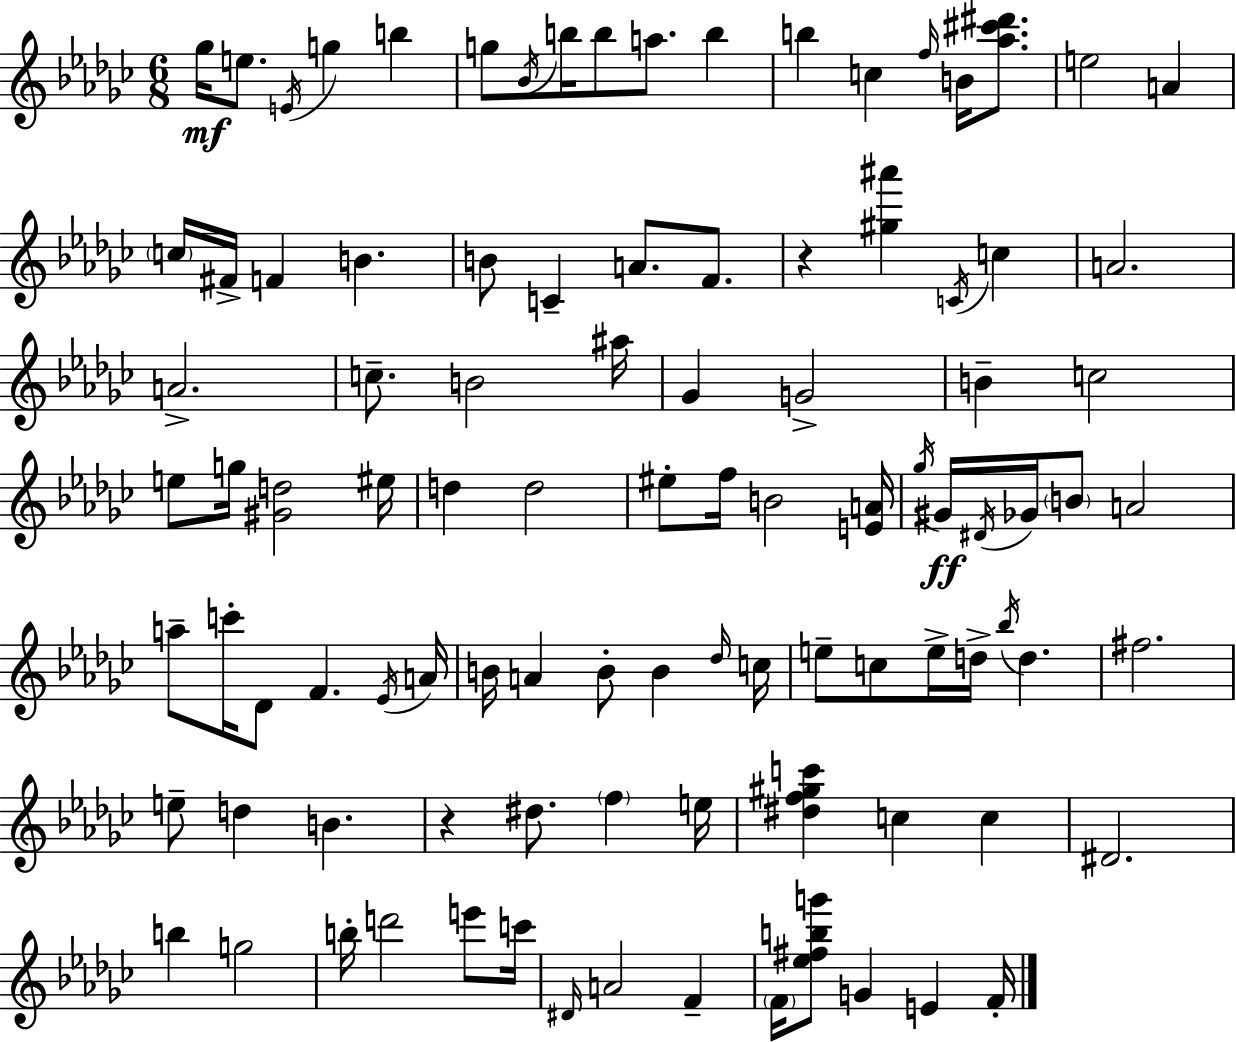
X:1
T:
M:6/8
L:1/8
K:Ebm
!mf!g/2 =e3/2 {/=E/2} =g2 =b2 | =g {/B/2} =b/2 =b =a3/2 =b2 | =b2 =c2 {f/2} =B/2 [a^c'^d']3/2 | =e4 =A2 |
=c/2 !accent!^F/2 =F2 =B3 | =B !tenuto!=C2 =A3/2 F3/2 | z2 [^g^a']2 {/=C/2} =c2 | =A6 |
!accent!=A6 | !tenuto!=c3/2 =B4 ^a/2 | G2 !accent!=G4 | !tenuto!=B2 =c4 |
=e =g/2 [^G=d]4 ^e/2 | =d2 =d4 | .^e f/2 =B4 [=E=A]/2 | {/g/2} !ff!^G/2 {/^D/2} _G/2 =B =A4 |
!tenuto!=a .=c'/2 D F3 {/E/2} =A/2 | =B/2 =A2 .=B =B2 {d/2} =c/2 | !tenuto!=e =c !accent!=e/2 !accent!=d/2 {/b/2} =d3 | ^f6 |
!tenuto!=e =d2 =B3 | z2 ^d3/2 f2 =e/2 | [^df^g=c']2 =c2 =c2 | ^D6 |
=b2 =g4 | .=b/2 =d'4 =e' =c'/2 | {^D/2} =A4 !tenuto!F2 | F/2 [e^f=b=g'] =G2 =E2 .=F/2 |]